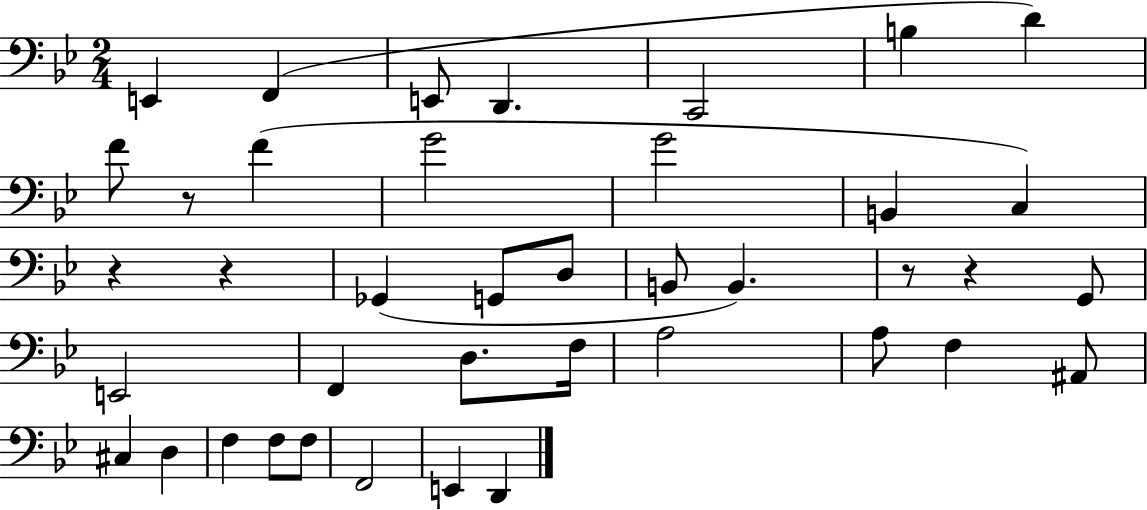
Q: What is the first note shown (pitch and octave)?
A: E2